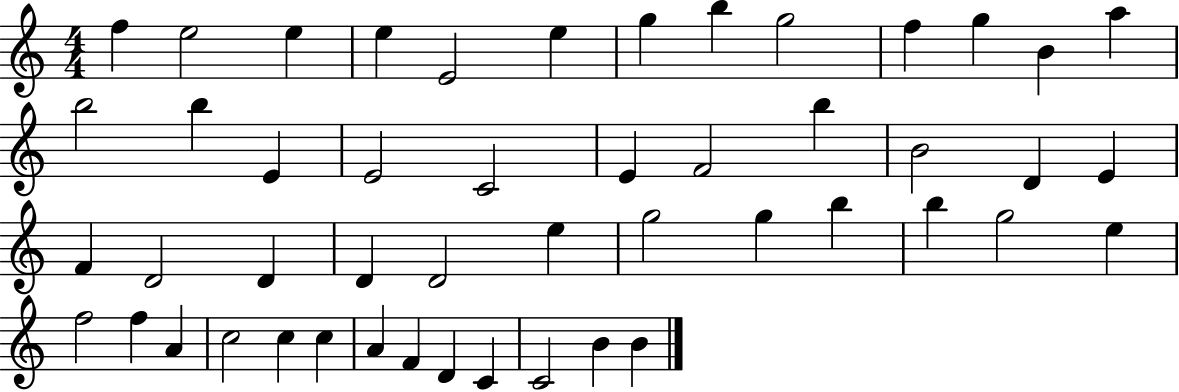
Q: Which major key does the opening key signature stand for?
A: C major